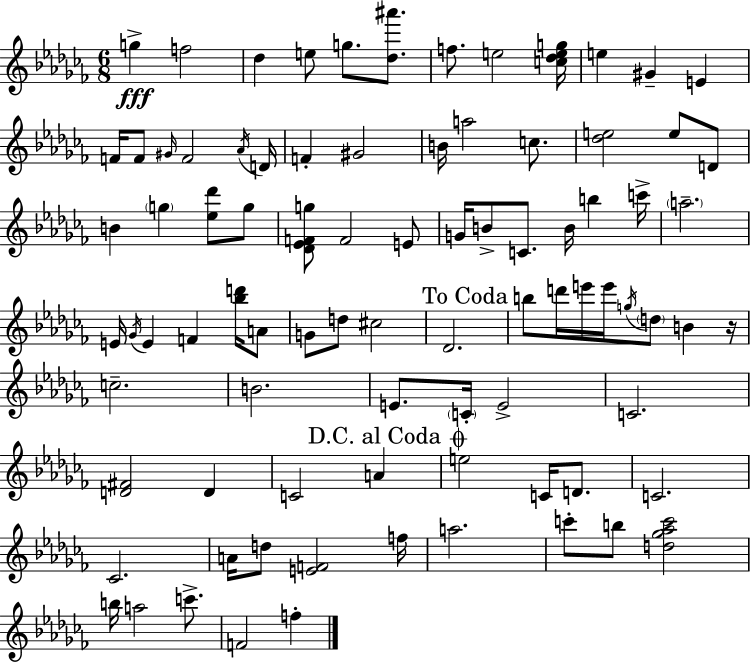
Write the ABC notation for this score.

X:1
T:
M:6/8
L:1/8
K:Abm
!fff!!accent!=g2 =f4 | d2 =e =g3/2 [d^a']3/2 | =f3/2 =e4 [=cd=e=g]/2 | =e2 !tenuto!^G2 =E2 |
=F/2 =F {^G/2} =F4 {/A/2} =D/2 | .=F2 ^G4 | =B/2 =a4 =c3/2 | [d=e]4 =e =D |
=B2 =g2 [ed'] =g | [DE=F=g] =F4 =E | =G/2 !accent!=B =C3/2 =B/2 =b2 !accent!=c'/2 | !tenuto!=a6 |
=E/2 {/G/2} =E2 =F2 [b=d']/2 =A | =G =d ^c4 | D6 "^To Coda"| =b =d'/2 =e'/2 =e'/2 {/=g/2} =d =B2 z/2 |
!tenuto!=c6 | =B6 | =E3/2 .=C/2 !accent!=E4 | =C6 |
[=D^F]4 =D2 | =C4 =A2 "^D.C. al Coda"| !coda!=e4 =C/2 =D3/2 | =C6 |
C6 | =A/2 =d [=E=F]4 =f/2 | =a6 | .=c' =b [=dga=c']4 |
=b/2 =a4 !accent!=c'3/2 | =F4 .=f2 |]